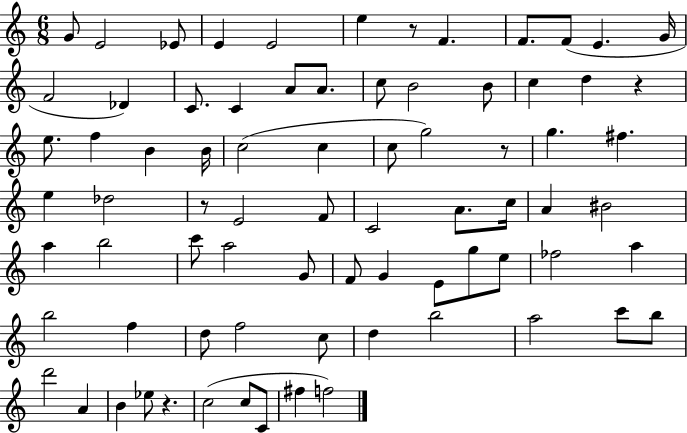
G4/e E4/h Eb4/e E4/q E4/h E5/q R/e F4/q. F4/e. F4/e E4/q. G4/s F4/h Db4/q C4/e. C4/q A4/e A4/e. C5/e B4/h B4/e C5/q D5/q R/q E5/e. F5/q B4/q B4/s C5/h C5/q C5/e G5/h R/e G5/q. F#5/q. E5/q Db5/h R/e E4/h F4/e C4/h A4/e. C5/s A4/q B#4/h A5/q B5/h C6/e A5/h G4/e F4/e G4/q E4/e G5/e E5/e Fb5/h A5/q B5/h F5/q D5/e F5/h C5/e D5/q B5/h A5/h C6/e B5/e D6/h A4/q B4/q Eb5/e R/q. C5/h C5/e C4/e F#5/q F5/h